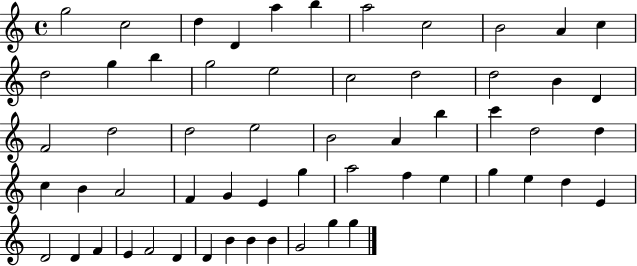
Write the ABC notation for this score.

X:1
T:
M:C
L:1/8
K:C
g4 c4 | d2 D2 a2 b2 | a4 c4 | B4 A2 c2 |
d4 g2 b2 | g4 e4 | c4 d4 | d4 B2 D2 |
F4 d4 | d4 e4 | B4 A2 b2 | c'2 d4 d2 |
c2 B2 A4 | F2 G2 E2 g2 | a4 f2 e2 | g2 e2 d2 E2 |
D4 D2 F2 | E2 F4 D2 | D2 B2 B2 B2 | G4 g2 g2 |]